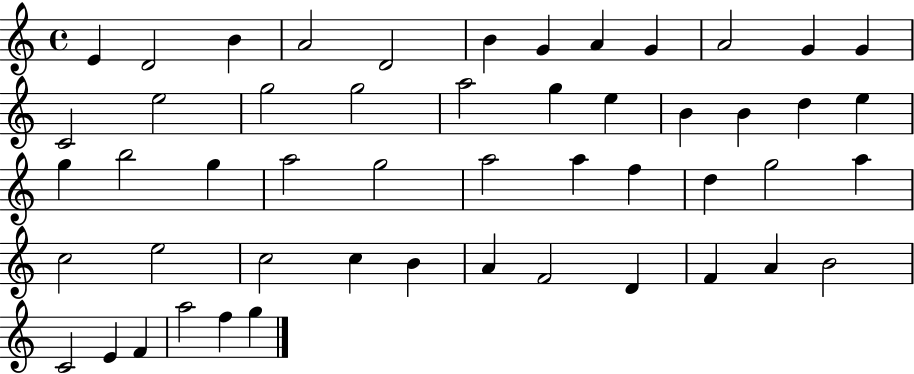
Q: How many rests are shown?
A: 0